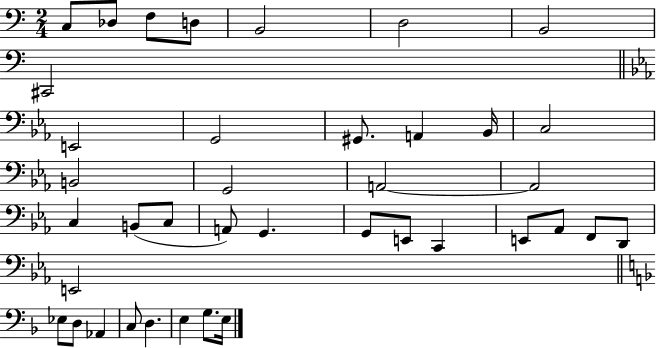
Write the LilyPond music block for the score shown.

{
  \clef bass
  \numericTimeSignature
  \time 2/4
  \key c \major
  c8 des8 f8 d8 | b,2 | d2 | b,2 | \break cis,2 | \bar "||" \break \key c \minor e,2 | g,2 | gis,8. a,4 bes,16 | c2 | \break b,2 | g,2 | a,2~ | a,2 | \break c4 b,8( c8 | a,8) g,4. | g,8 e,8 c,4 | e,8 aes,8 f,8 d,8 | \break e,2 | \bar "||" \break \key f \major ees8 d8 aes,4 | c8 d4. | e4 g8. e16 | \bar "|."
}